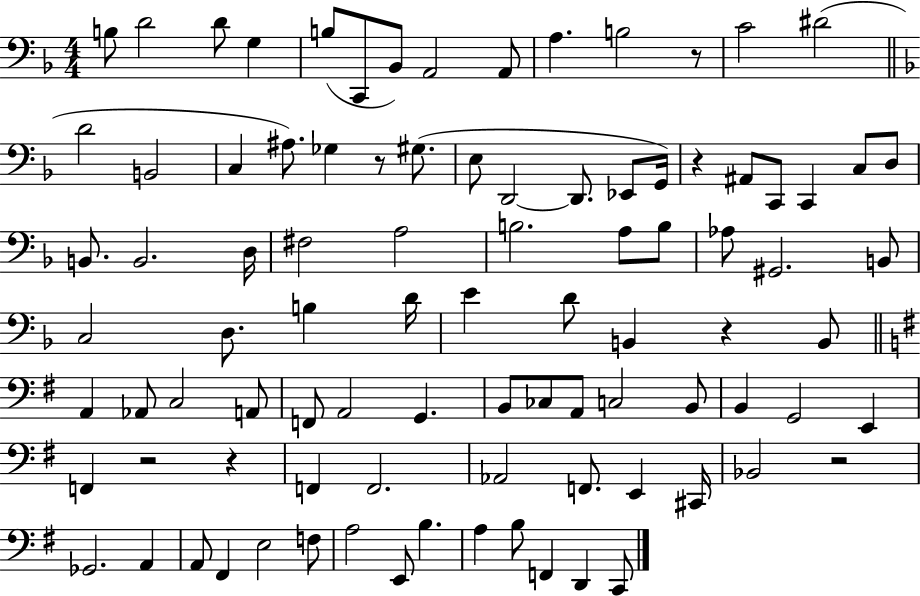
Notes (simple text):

B3/e D4/h D4/e G3/q B3/e C2/e Bb2/e A2/h A2/e A3/q. B3/h R/e C4/h D#4/h D4/h B2/h C3/q A#3/e. Gb3/q R/e G#3/e. E3/e D2/h D2/e. Eb2/e G2/s R/q A#2/e C2/e C2/q C3/e D3/e B2/e. B2/h. D3/s F#3/h A3/h B3/h. A3/e B3/e Ab3/e G#2/h. B2/e C3/h D3/e. B3/q D4/s E4/q D4/e B2/q R/q B2/e A2/q Ab2/e C3/h A2/e F2/e A2/h G2/q. B2/e Cb3/e A2/e C3/h B2/e B2/q G2/h E2/q F2/q R/h R/q F2/q F2/h. Ab2/h F2/e. E2/q C#2/s Bb2/h R/h Gb2/h. A2/q A2/e F#2/q E3/h F3/e A3/h E2/e B3/q. A3/q B3/e F2/q D2/q C2/e